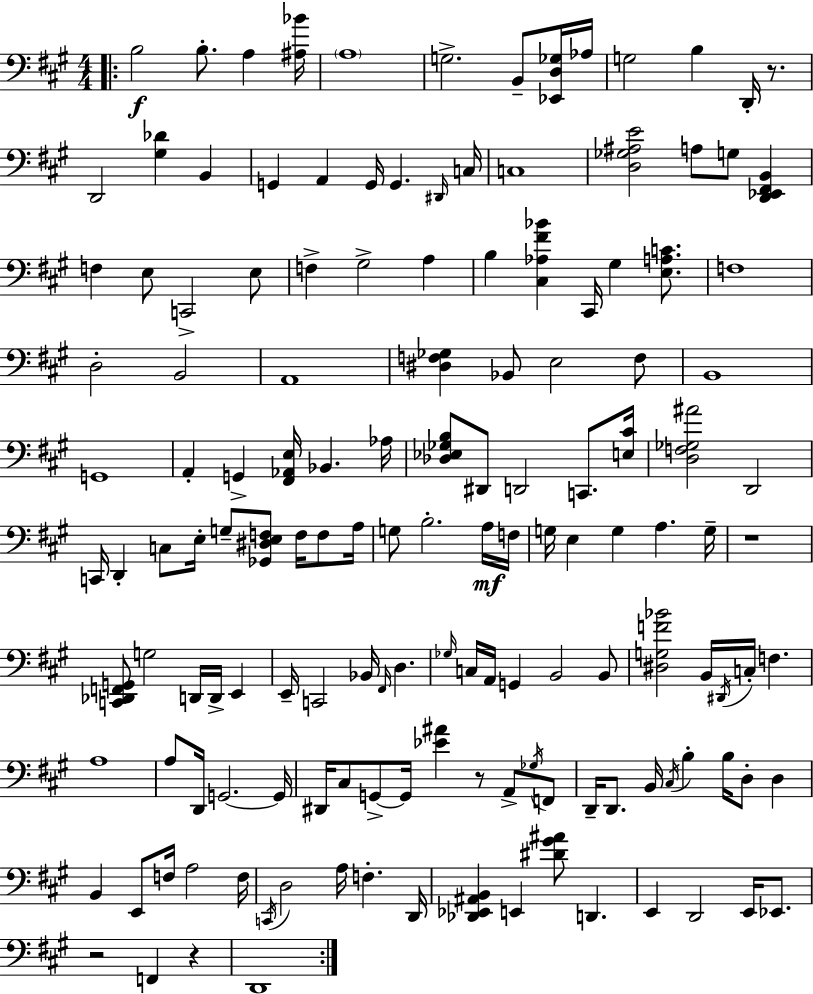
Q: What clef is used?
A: bass